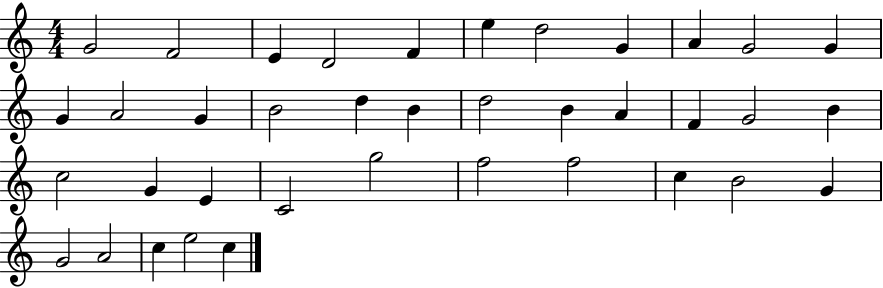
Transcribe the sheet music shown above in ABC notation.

X:1
T:
M:4/4
L:1/8
K:C
G4 F4 | E2 D4 F2 | e2 d4 G2 | A2 G4 G2 |
G2 A4 G2 | B4 d2 B2 | d4 B2 A2 | F2 G4 B2 |
c4 G2 E2 | C4 g4 | f4 f4 | c2 B4 G2 |
G4 A4 | c2 e4 c2 |]